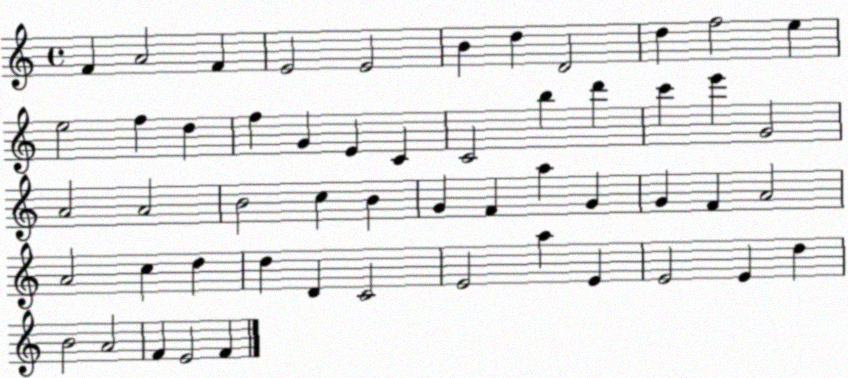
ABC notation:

X:1
T:
M:C
L:1/8
K:C
F2 A4 F2 | E4 E4 | B2 d2 D4 | d2 f4 e2 |
e4 f2 d2 | f2 G2 E2 C2 | C4 b2 d'2 | c'2 e'2 G4 |
A4 A4 | B4 c2 B2 | G2 F2 a2 G2 | G2 F2 A4 |
A4 c2 d2 | d2 D2 C4 | E4 a2 E2 | E4 E2 d2 |
B4 A4 | F2 E4 F2 |]